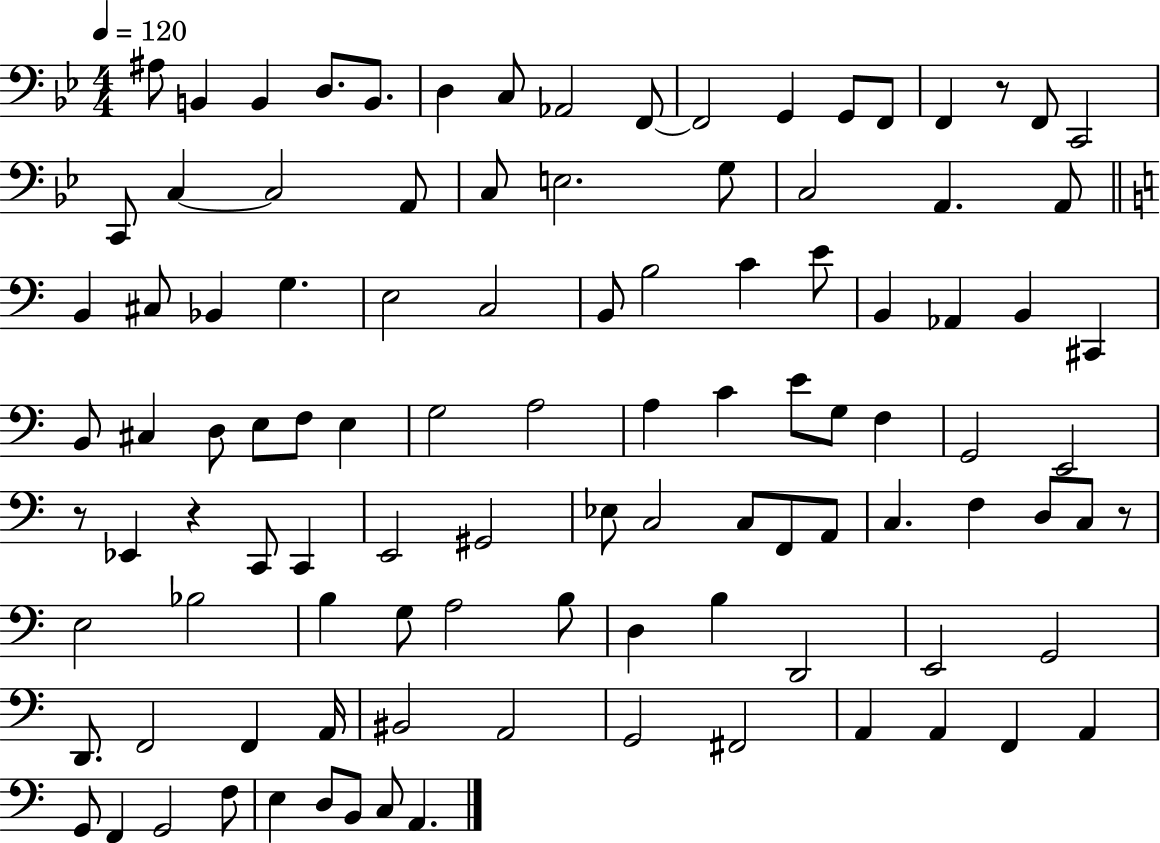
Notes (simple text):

A#3/e B2/q B2/q D3/e. B2/e. D3/q C3/e Ab2/h F2/e F2/h G2/q G2/e F2/e F2/q R/e F2/e C2/h C2/e C3/q C3/h A2/e C3/e E3/h. G3/e C3/h A2/q. A2/e B2/q C#3/e Bb2/q G3/q. E3/h C3/h B2/e B3/h C4/q E4/e B2/q Ab2/q B2/q C#2/q B2/e C#3/q D3/e E3/e F3/e E3/q G3/h A3/h A3/q C4/q E4/e G3/e F3/q G2/h E2/h R/e Eb2/q R/q C2/e C2/q E2/h G#2/h Eb3/e C3/h C3/e F2/e A2/e C3/q. F3/q D3/e C3/e R/e E3/h Bb3/h B3/q G3/e A3/h B3/e D3/q B3/q D2/h E2/h G2/h D2/e. F2/h F2/q A2/s B#2/h A2/h G2/h F#2/h A2/q A2/q F2/q A2/q G2/e F2/q G2/h F3/e E3/q D3/e B2/e C3/e A2/q.